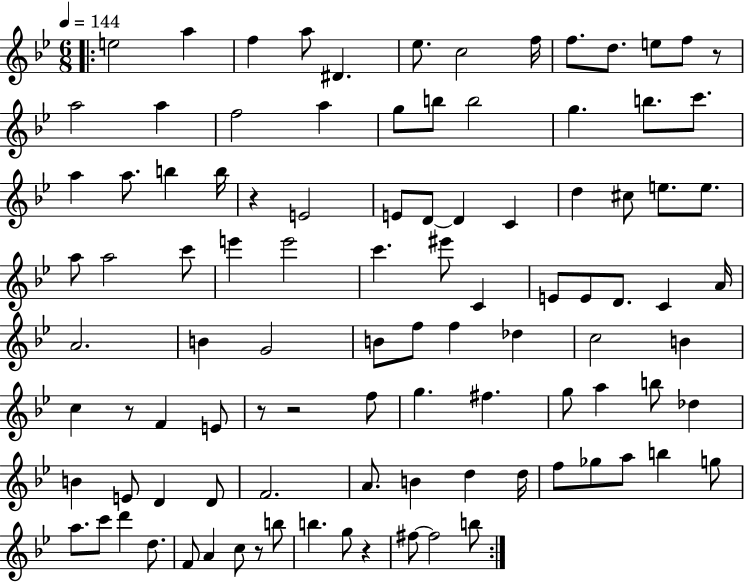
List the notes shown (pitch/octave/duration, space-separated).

E5/h A5/q F5/q A5/e D#4/q. Eb5/e. C5/h F5/s F5/e. D5/e. E5/e F5/e R/e A5/h A5/q F5/h A5/q G5/e B5/e B5/h G5/q. B5/e. C6/e. A5/q A5/e. B5/q B5/s R/q E4/h E4/e D4/e D4/q C4/q D5/q C#5/e E5/e. E5/e. A5/e A5/h C6/e E6/q E6/h C6/q. E#6/e C4/q E4/e E4/e D4/e. C4/q A4/s A4/h. B4/q G4/h B4/e F5/e F5/q Db5/q C5/h B4/q C5/q R/e F4/q E4/e R/e R/h F5/e G5/q. F#5/q. G5/e A5/q B5/e Db5/q B4/q E4/e D4/q D4/e F4/h. A4/e. B4/q D5/q D5/s F5/e Gb5/e A5/e B5/q G5/e A5/e. C6/e D6/q D5/e. F4/e A4/q C5/e R/e B5/e B5/q. G5/e R/q F#5/e F#5/h B5/e